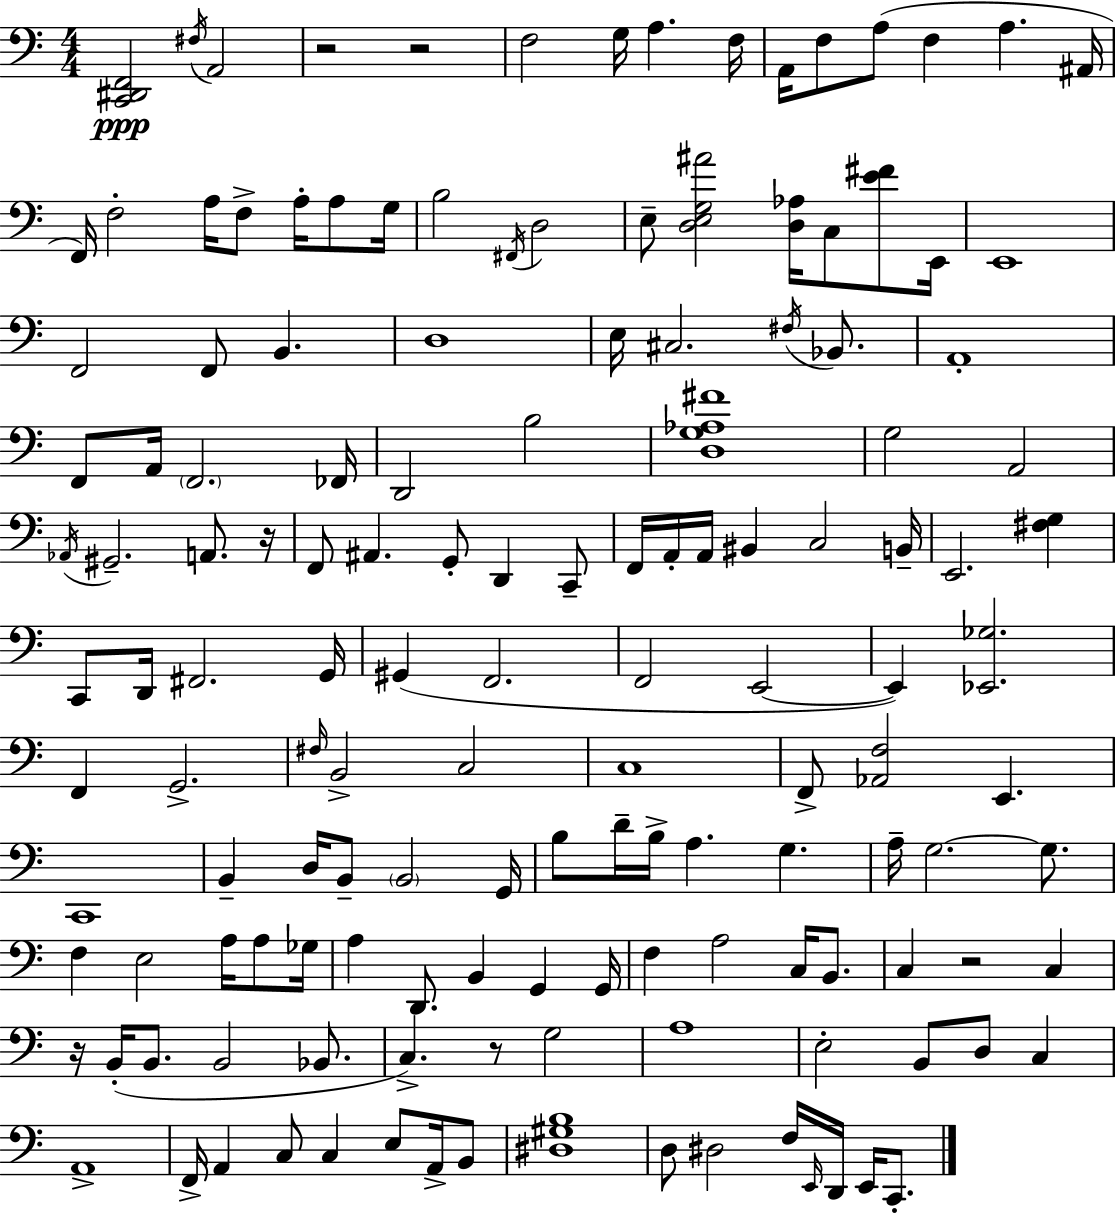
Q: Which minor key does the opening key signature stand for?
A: A minor